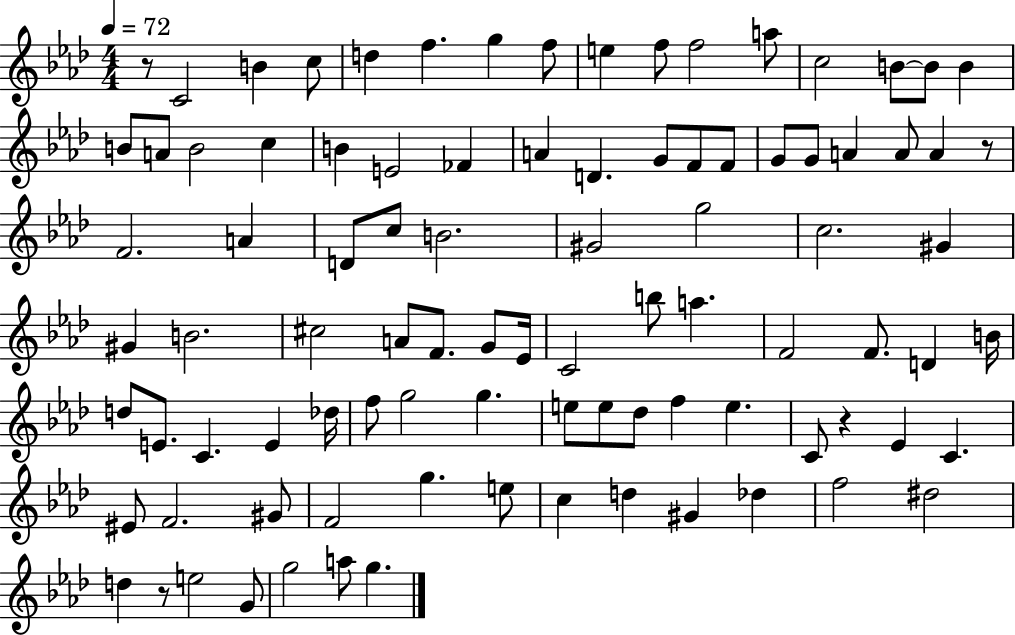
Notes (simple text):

R/e C4/h B4/q C5/e D5/q F5/q. G5/q F5/e E5/q F5/e F5/h A5/e C5/h B4/e B4/e B4/q B4/e A4/e B4/h C5/q B4/q E4/h Fb4/q A4/q D4/q. G4/e F4/e F4/e G4/e G4/e A4/q A4/e A4/q R/e F4/h. A4/q D4/e C5/e B4/h. G#4/h G5/h C5/h. G#4/q G#4/q B4/h. C#5/h A4/e F4/e. G4/e Eb4/s C4/h B5/e A5/q. F4/h F4/e. D4/q B4/s D5/e E4/e. C4/q. E4/q Db5/s F5/e G5/h G5/q. E5/e E5/e Db5/e F5/q E5/q. C4/e R/q Eb4/q C4/q. E#4/e F4/h. G#4/e F4/h G5/q. E5/e C5/q D5/q G#4/q Db5/q F5/h D#5/h D5/q R/e E5/h G4/e G5/h A5/e G5/q.